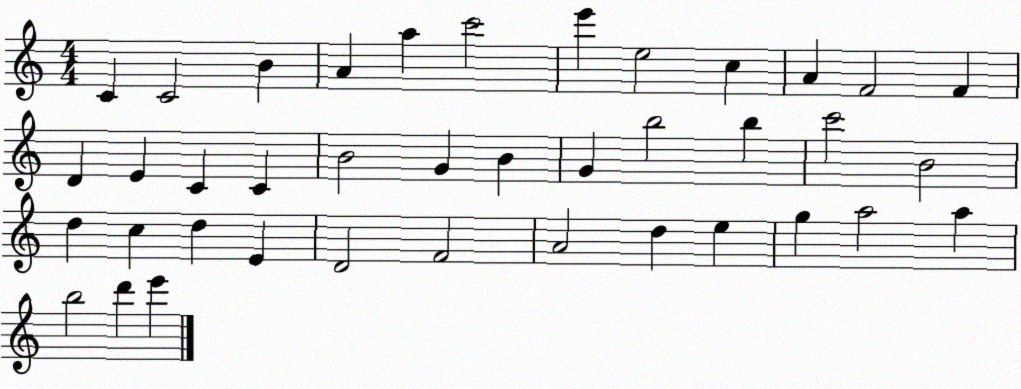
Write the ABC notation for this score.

X:1
T:
M:4/4
L:1/8
K:C
C2 C4 B2 | A2 a2 c'4 | e'2 e4 c2 | A2 F4 F2 |
D2 E2 C2 C2 | B4 G2 B2 | G2 b4 b2 | c'4 B4 |
d2 c2 d2 E2 | D4 F4 | A4 d2 e2 | g2 a4 a2 |
b4 d'2 e'2 |]